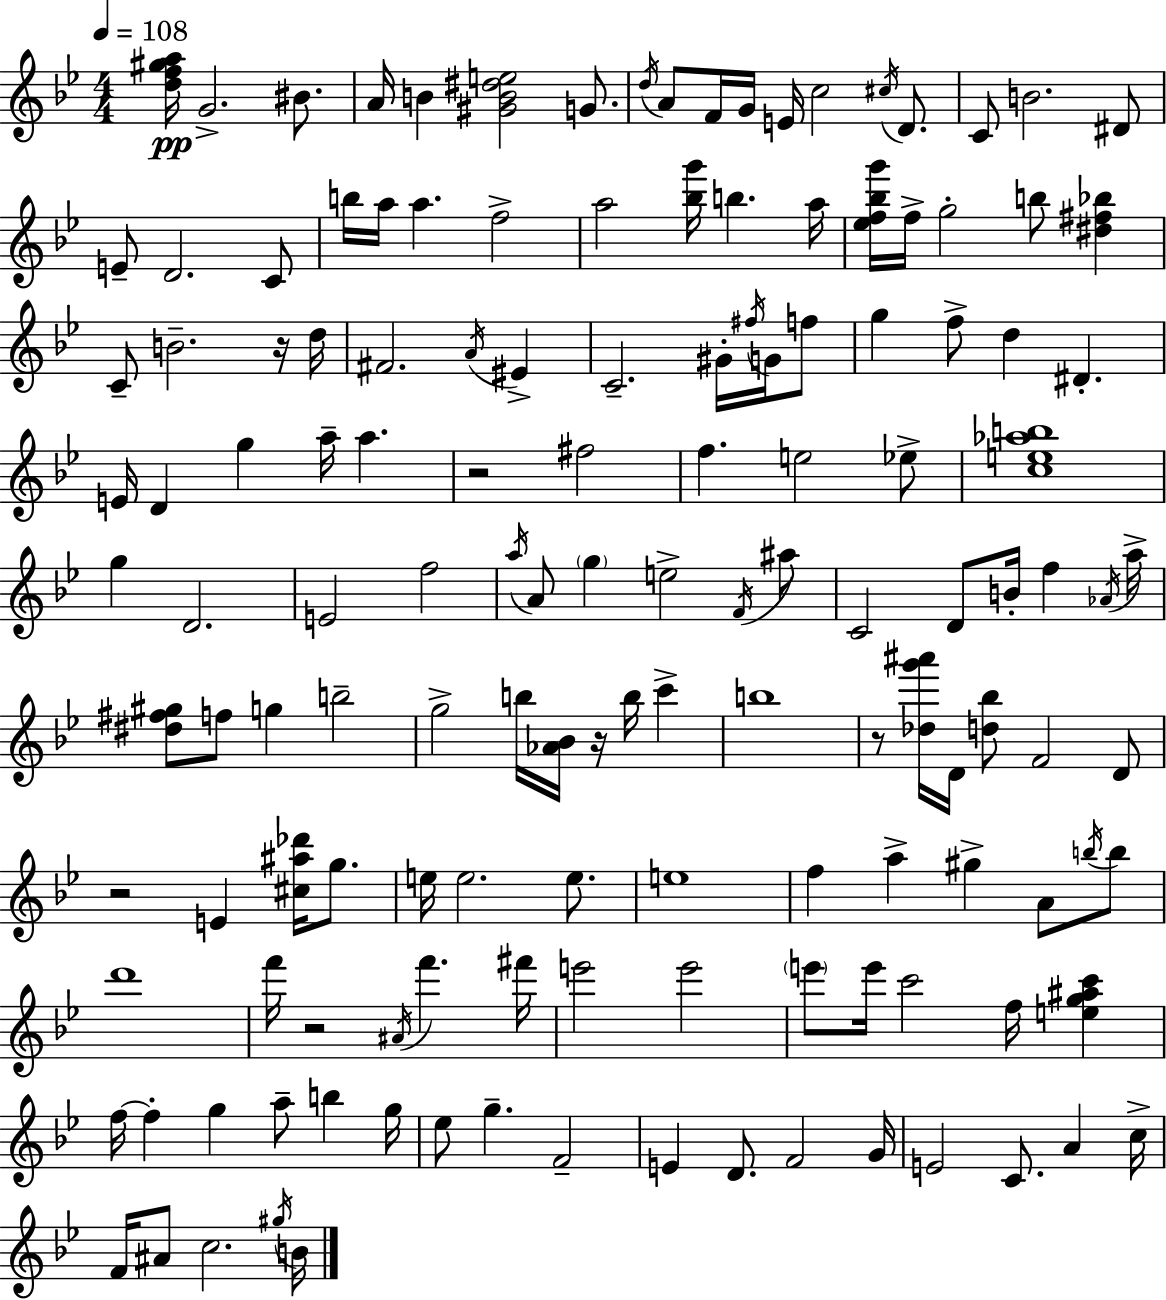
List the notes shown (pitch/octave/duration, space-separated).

[D5,F5,G#5,A5]/s G4/h. B#4/e. A4/s B4/q [G#4,B4,D#5,E5]/h G4/e. {D5/s} A4/e F4/s G4/s E4/s C5/h {C#5/s} D4/e. C4/e B4/h. D#4/e E4/e D4/h. C4/e B5/s A5/s A5/q. F5/h A5/h [Bb5,G6]/s B5/q. A5/s [Eb5,F5,Bb5,G6]/s F5/s G5/h B5/e [D#5,F#5,Bb5]/q C4/e B4/h. R/s D5/s F#4/h. {A4/s} E#4/q C4/h. G#4/s {F#5/s} G4/s F5/e G5/q F5/e D5/q D#4/q. E4/s D4/q G5/q A5/s A5/q. R/h F#5/h F5/q. E5/h Eb5/e [C5,E5,Ab5,B5]/w G5/q D4/h. E4/h F5/h {A5/s} A4/e G5/q E5/h {F4/s} A#5/e C4/h D4/e B4/s F5/q {Ab4/s} A5/s [D#5,F#5,G#5]/e F5/e G5/q B5/h G5/h B5/s [Ab4,Bb4]/s R/s B5/s C6/q B5/w R/e [Db5,G6,A#6]/s D4/s [D5,Bb5]/e F4/h D4/e R/h E4/q [C#5,A#5,Db6]/s G5/e. E5/s E5/h. E5/e. E5/w F5/q A5/q G#5/q A4/e {B5/s} B5/e D6/w F6/s R/h {A#4/s} F6/q. F#6/s E6/h E6/h E6/e E6/s C6/h F5/s [E5,G5,A#5,C6]/q F5/s F5/q G5/q A5/e B5/q G5/s Eb5/e G5/q. F4/h E4/q D4/e. F4/h G4/s E4/h C4/e. A4/q C5/s F4/s A#4/e C5/h. {G#5/s} B4/s